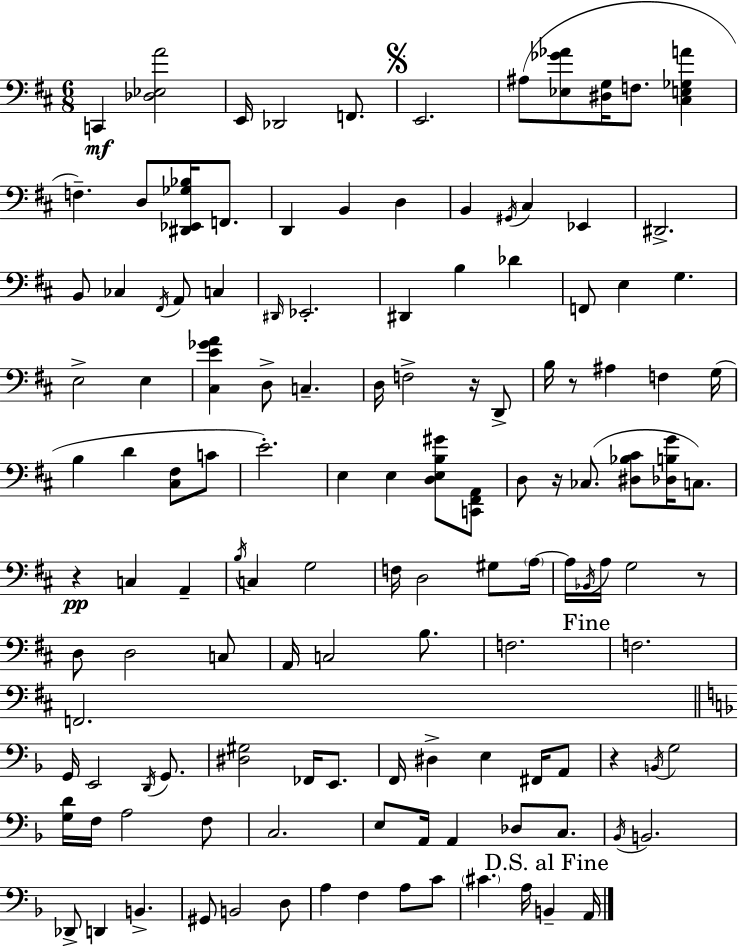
C2/q [Db3,Eb3,A4]/h E2/s Db2/h F2/e. E2/h. A#3/e [Eb3,Gb4,Ab4]/e [D#3,G3]/s F3/e. [C#3,E3,Gb3,A4]/q F3/q. D3/e [D#2,Eb2,Gb3,Bb3]/s F2/e. D2/q B2/q D3/q B2/q {G#2/s} C#3/q Eb2/q D#2/h. B2/e Cb3/q {F#2/s} A2/e C3/q {D#2/s} Eb2/h. D#2/q B3/q Db4/q F2/e E3/q G3/q. E3/h E3/q [C#3,E4,Gb4,A4]/q D3/e C3/q. D3/s F3/h R/s D2/e B3/s R/e A#3/q F3/q G3/s B3/q D4/q [C#3,F#3]/e C4/e E4/h. E3/q E3/q [D3,E3,B3,G#4]/e [C2,F#2,A2]/e D3/e R/s Cb3/e. [D#3,Bb3,C#4]/e [Db3,B3,G4]/s C3/e. R/q C3/q A2/q {B3/s} C3/q G3/h F3/s D3/h G#3/e A3/s A3/s {Bb2/s} A3/s G3/h R/e D3/e D3/h C3/e A2/s C3/h B3/e. F3/h. F3/h. F2/h. G2/s E2/h {D2/s} G2/e. [D#3,G#3]/h Fb2/s E2/e. F2/s D#3/q E3/q F#2/s A2/e R/q {B2/s} G3/h [G3,D4]/s F3/s A3/h F3/e C3/h. E3/e A2/s A2/q Db3/e C3/e. {Bb2/s} B2/h. Db2/e D2/q B2/q. G#2/e B2/h D3/e A3/q F3/q A3/e C4/e C#4/q. A3/s B2/q A2/s